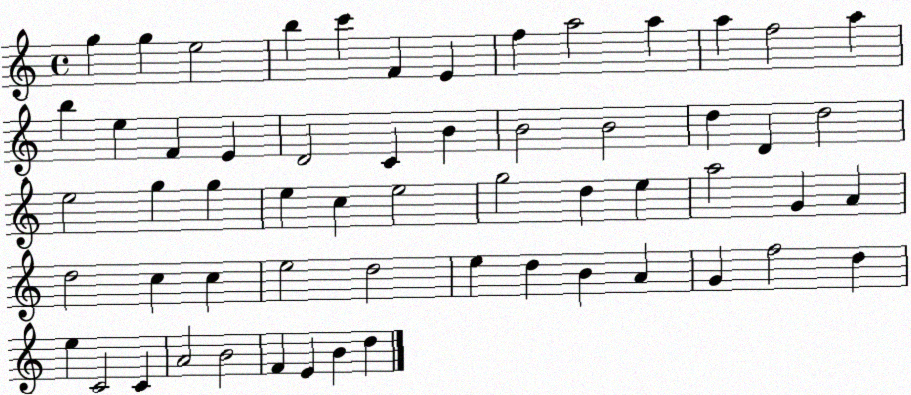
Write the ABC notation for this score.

X:1
T:
M:C
L:1/8
K:C
g2 g2 e4 | b2 c'2 F2 E2 | f2 a4 a2 | a2 f4 a2 |
b2 e2 F2 E2 | D4 C2 B2 | B4 B4 | d2 D2 d4 |
e4 g2 g2 | e2 c2 e4 | g4 d2 e2 | a4 G2 A2 |
d4 c2 c2 | e4 d4 | e2 d2 B2 A2 | G2 f4 d2 |
e2 C4 C2 | A4 B4 | F2 E2 B2 d2 |]